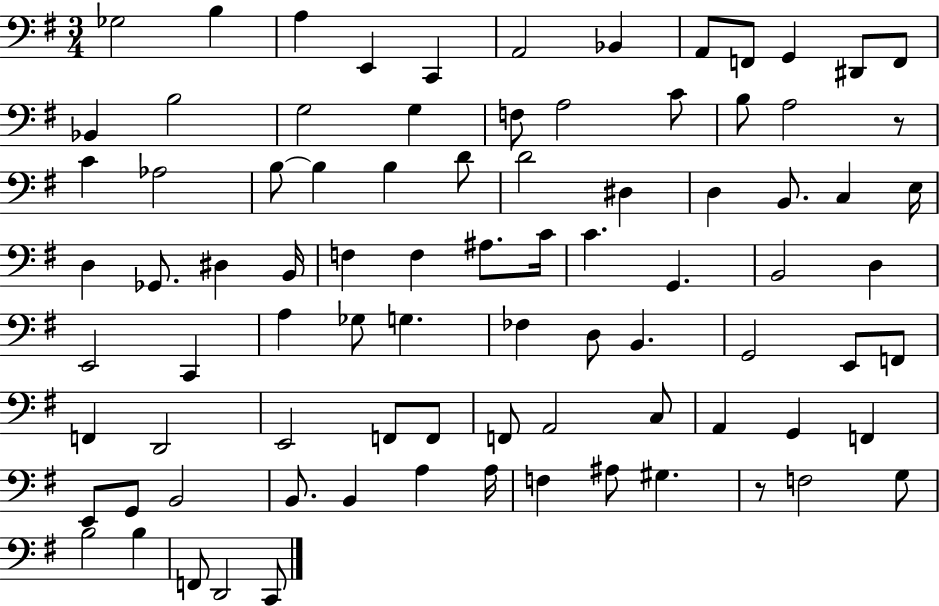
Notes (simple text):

Gb3/h B3/q A3/q E2/q C2/q A2/h Bb2/q A2/e F2/e G2/q D#2/e F2/e Bb2/q B3/h G3/h G3/q F3/e A3/h C4/e B3/e A3/h R/e C4/q Ab3/h B3/e B3/q B3/q D4/e D4/h D#3/q D3/q B2/e. C3/q E3/s D3/q Gb2/e. D#3/q B2/s F3/q F3/q A#3/e. C4/s C4/q. G2/q. B2/h D3/q E2/h C2/q A3/q Gb3/e G3/q. Fb3/q D3/e B2/q. G2/h E2/e F2/e F2/q D2/h E2/h F2/e F2/e F2/e A2/h C3/e A2/q G2/q F2/q E2/e G2/e B2/h B2/e. B2/q A3/q A3/s F3/q A#3/e G#3/q. R/e F3/h G3/e B3/h B3/q F2/e D2/h C2/e